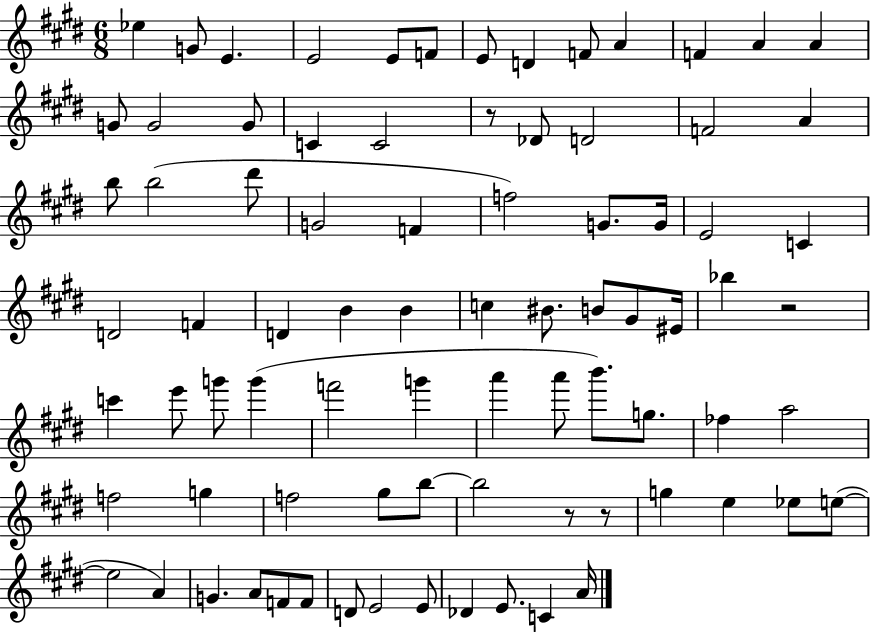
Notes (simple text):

Eb5/q G4/e E4/q. E4/h E4/e F4/e E4/e D4/q F4/e A4/q F4/q A4/q A4/q G4/e G4/h G4/e C4/q C4/h R/e Db4/e D4/h F4/h A4/q B5/e B5/h D#6/e G4/h F4/q F5/h G4/e. G4/s E4/h C4/q D4/h F4/q D4/q B4/q B4/q C5/q B#4/e. B4/e G#4/e E#4/s Bb5/q R/h C6/q E6/e G6/e G6/q F6/h G6/q A6/q A6/e B6/e. G5/e. Fb5/q A5/h F5/h G5/q F5/h G#5/e B5/e B5/h R/e R/e G5/q E5/q Eb5/e E5/e E5/h A4/q G4/q. A4/e F4/e F4/e D4/e E4/h E4/e Db4/q E4/e. C4/q A4/s